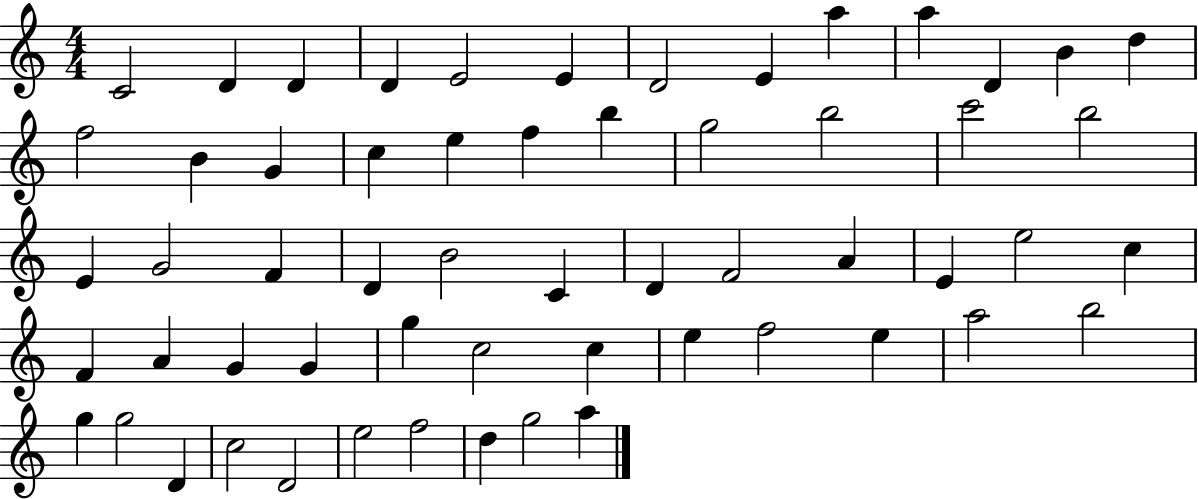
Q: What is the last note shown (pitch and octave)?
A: A5